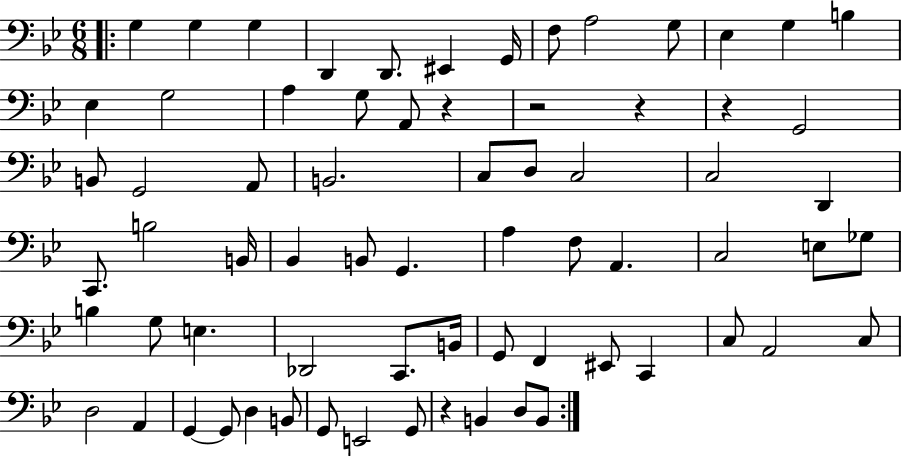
G3/q G3/q G3/q D2/q D2/e. E#2/q G2/s F3/e A3/h G3/e Eb3/q G3/q B3/q Eb3/q G3/h A3/q G3/e A2/e R/q R/h R/q R/q G2/h B2/e G2/h A2/e B2/h. C3/e D3/e C3/h C3/h D2/q C2/e. B3/h B2/s Bb2/q B2/e G2/q. A3/q F3/e A2/q. C3/h E3/e Gb3/e B3/q G3/e E3/q. Db2/h C2/e. B2/s G2/e F2/q E#2/e C2/q C3/e A2/h C3/e D3/h A2/q G2/q G2/e D3/q B2/e G2/e E2/h G2/e R/q B2/q D3/e B2/e